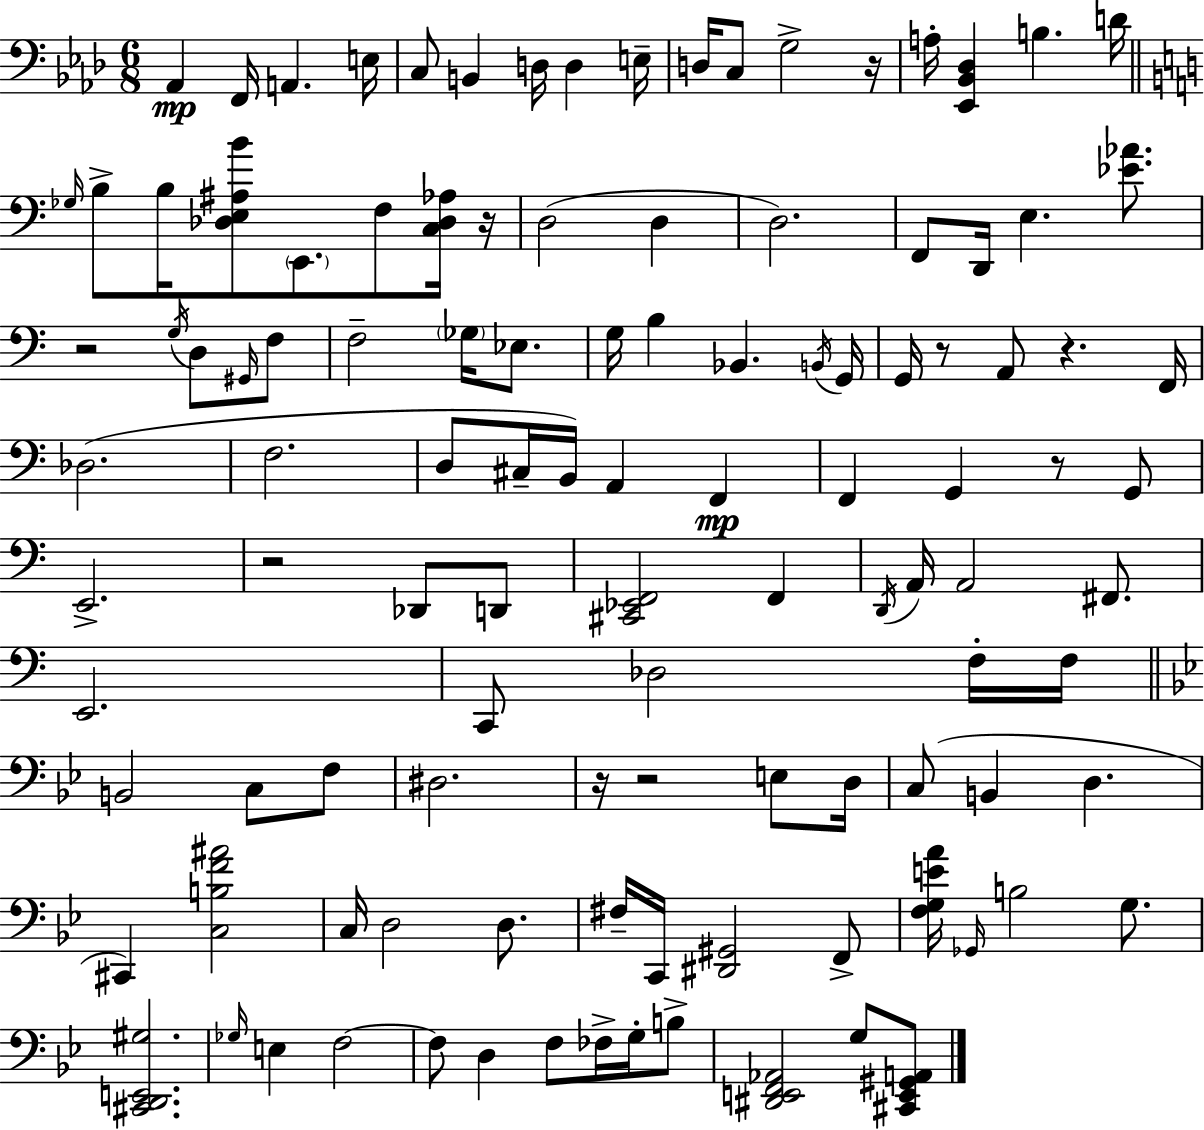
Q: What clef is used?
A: bass